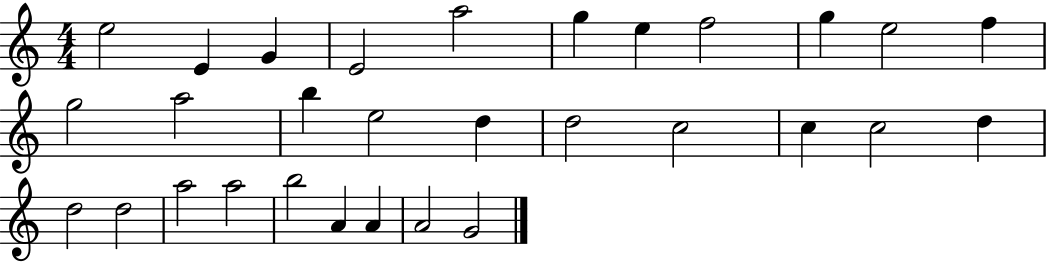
X:1
T:
M:4/4
L:1/8
K:C
e4 E2 G2 | E4 a4 | g2 e2 f4 | g2 e4 f2 |
g4 a4 | b2 e4 d2 | d4 c4 | c2 c4 d2 |
d4 d4 | a4 a4 | b4 A2 A2 | A4 G4 |]